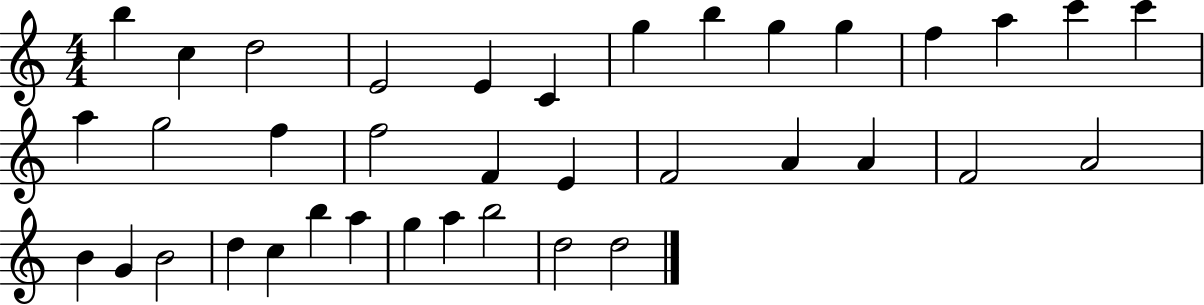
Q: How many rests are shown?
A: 0